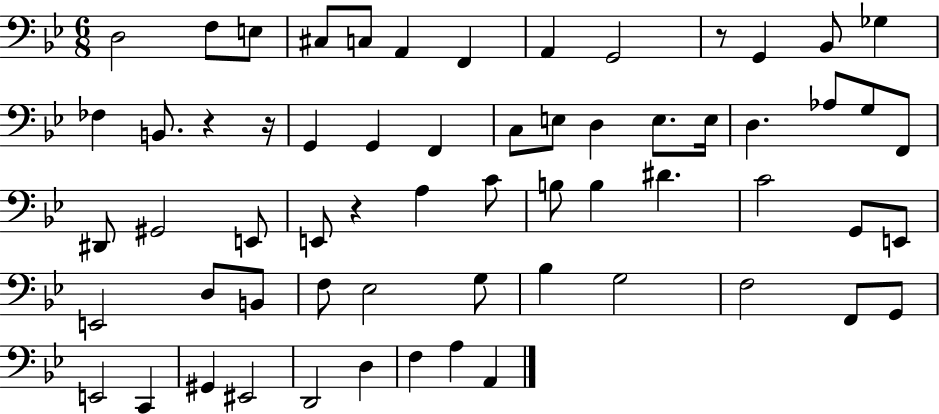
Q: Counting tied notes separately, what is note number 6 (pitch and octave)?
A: A2